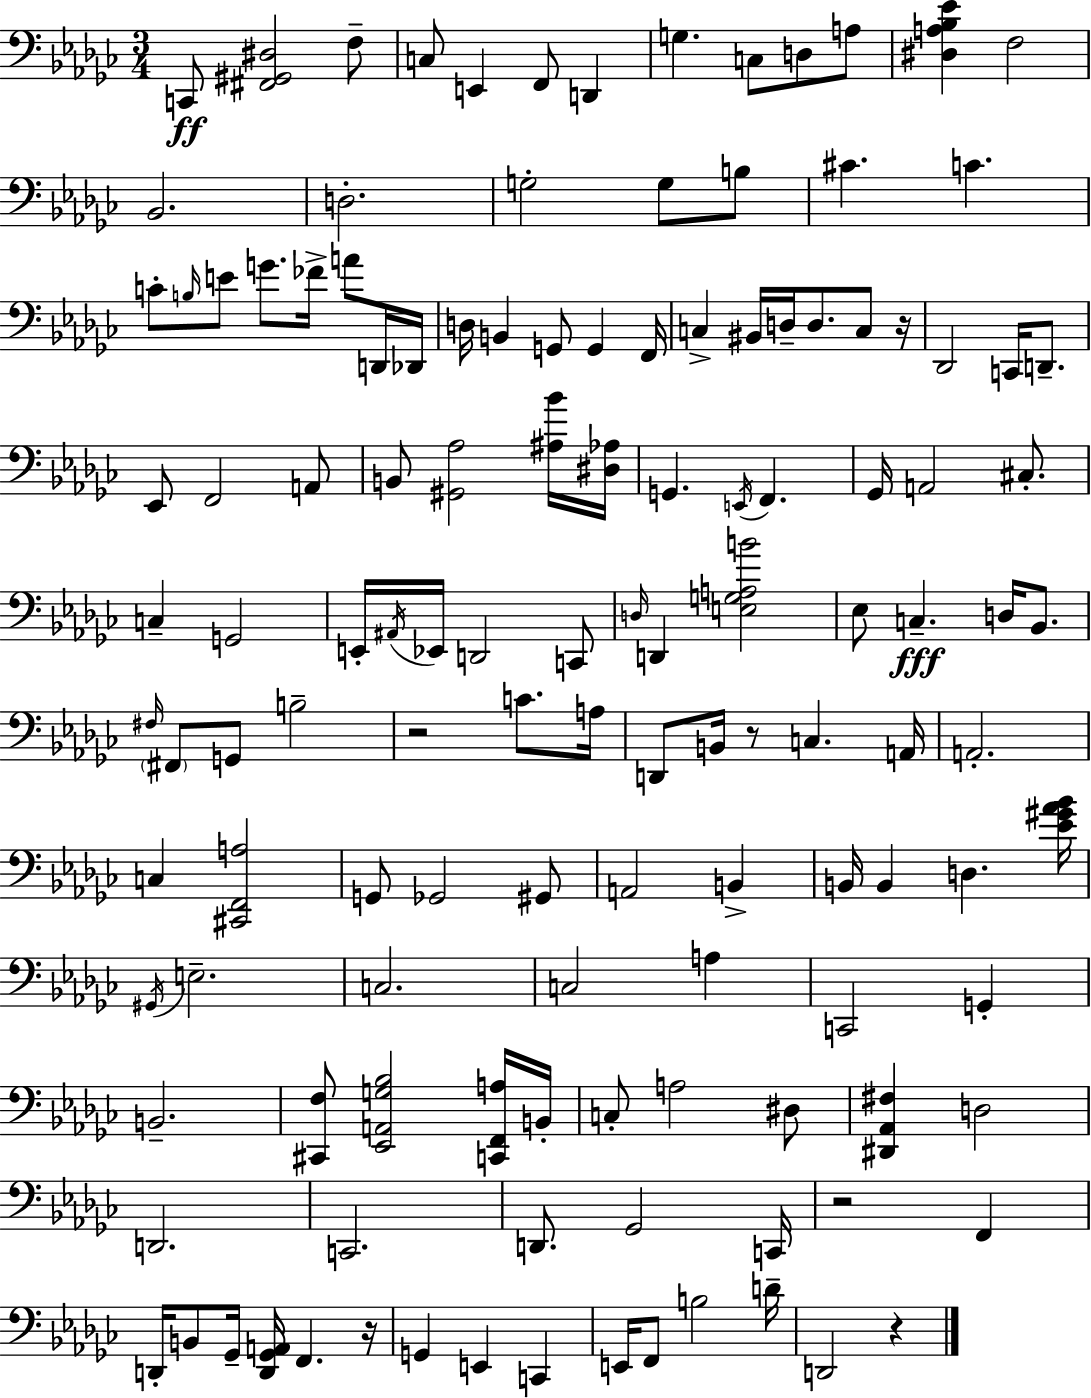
C2/e [F#2,G#2,D#3]/h F3/e C3/e E2/q F2/e D2/q G3/q. C3/e D3/e A3/e [D#3,A3,Bb3,Eb4]/q F3/h Bb2/h. D3/h. G3/h G3/e B3/e C#4/q. C4/q. C4/e {B3/s} E4/e G4/e. Fb4/s A4/e D2/s Db2/s D3/s B2/q G2/e G2/q F2/s C3/q B#2/s D3/s D3/e. C3/e R/s Db2/h C2/s D2/e. Eb2/e F2/h A2/e B2/e [G#2,Ab3]/h [A#3,Bb4]/s [D#3,Ab3]/s G2/q. {E2/s} F2/q. Gb2/s A2/h C#3/e. C3/q G2/h E2/s {A#2/s} Eb2/s D2/h C2/e {D3/s} D2/q [E3,G3,A3,B4]/h Eb3/e C3/q. D3/s Bb2/e. {F#3/s} F#2/e G2/e B3/h R/h C4/e. A3/s D2/e B2/s R/e C3/q. A2/s A2/h. C3/q [C#2,F2,A3]/h G2/e Gb2/h G#2/e A2/h B2/q B2/s B2/q D3/q. [Eb4,G#4,Ab4,Bb4]/s {G#2/s} E3/h. C3/h. C3/h A3/q C2/h G2/q B2/h. [C#2,F3]/e [Eb2,A2,G3,Bb3]/h [C2,F2,A3]/s B2/s C3/e A3/h D#3/e [D#2,Ab2,F#3]/q D3/h D2/h. C2/h. D2/e. Gb2/h C2/s R/h F2/q D2/s B2/e Gb2/s [D2,Gb2,A2]/s F2/q. R/s G2/q E2/q C2/q E2/s F2/e B3/h D4/s D2/h R/q